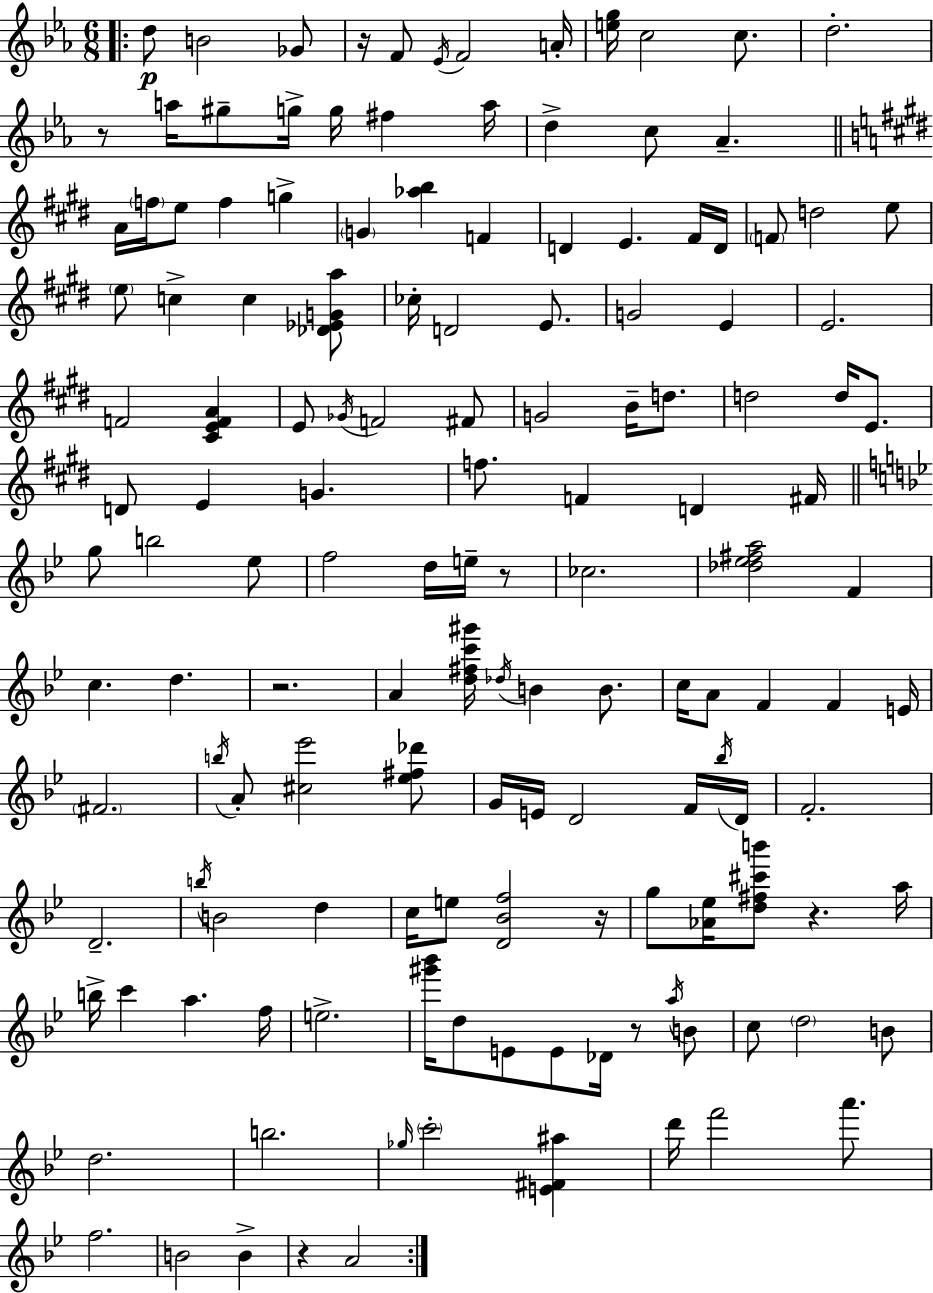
{
  \clef treble
  \numericTimeSignature
  \time 6/8
  \key ees \major
  \repeat volta 2 { \bar ".|:" d''8\p b'2 ges'8 | r16 f'8 \acciaccatura { ees'16 } f'2 a'16-. | <e'' g''>16 c''2 c''8. | d''2.-. | \break r8 a''16 gis''8-- g''16-> g''16 fis''4 a''16 | d''4-> c''8 aes'4.-- | \bar "||" \break \key e \major a'16 \parenthesize f''16 e''8 f''4 g''4-> | \parenthesize g'4 <aes'' b''>4 f'4 | d'4 e'4. fis'16 d'16 | \parenthesize f'8 d''2 e''8 | \break \parenthesize e''8 c''4-> c''4 <des' ees' g' a''>8 | ces''16-. d'2 e'8. | g'2 e'4 | e'2. | \break f'2 <cis' e' f' a'>4 | e'8 \acciaccatura { ges'16 } f'2 fis'8 | g'2 b'16-- d''8. | d''2 d''16 e'8. | \break d'8 e'4 g'4. | f''8. f'4 d'4 fis'16 | \bar "||" \break \key bes \major g''8 b''2 ees''8 | f''2 d''16 e''16-- r8 | ces''2. | <des'' ees'' fis'' a''>2 f'4 | \break c''4. d''4. | r2. | a'4 <d'' fis'' c''' gis'''>16 \acciaccatura { des''16 } b'4 b'8. | c''16 a'8 f'4 f'4 e'16 | \break \parenthesize fis'2. | \acciaccatura { b''16 } a'8-. <cis'' ees'''>2 <ees'' fis'' des'''>8 | g'16 e'16 d'2 f'16 \acciaccatura { bes''16 } d'16 | f'2.-. | \break d'2.-- | \acciaccatura { b''16 } b'2 d''4 | c''16 e''8 <d' bes' f''>2 r16 | g''8 <aes' ees''>16 <d'' fis'' cis''' b'''>8 r4. a''16 | \break b''16-> c'''4 a''4. f''16 | e''2.-> | <gis''' bes'''>16 d''8 e'8 e'8 des'16 r8 \acciaccatura { a''16 } b'8 | c''8 \parenthesize d''2 b'8 | \break d''2. | b''2. | \grace { ges''16 } \parenthesize c'''2-. <e' fis' ais''>4 | d'''16 f'''2 a'''8. | \break f''2. | b'2 b'4-> | r4 a'2 | }
}